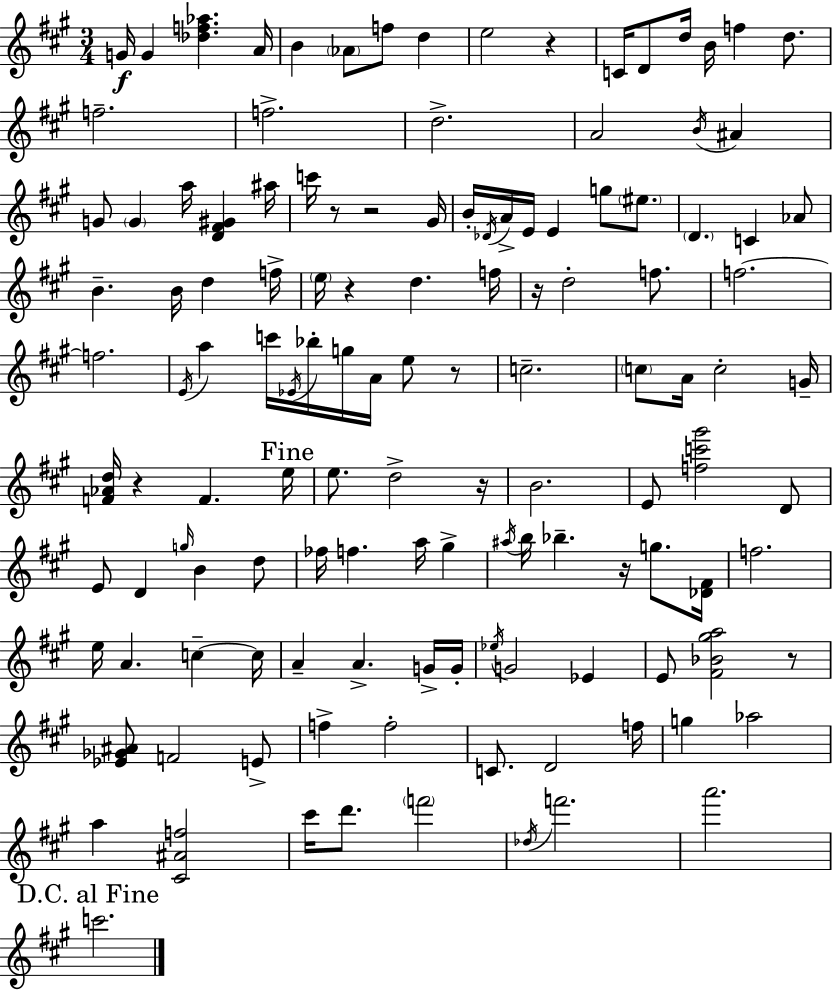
{
  \clef treble
  \numericTimeSignature
  \time 3/4
  \key a \major
  g'16\f g'4 <des'' f'' aes''>4. a'16 | b'4 \parenthesize aes'8 f''8 d''4 | e''2 r4 | c'16 d'8 d''16 b'16 f''4 d''8. | \break f''2.-- | f''2.-> | d''2.-> | a'2 \acciaccatura { b'16 } ais'4 | \break g'8 \parenthesize g'4 a''16 <d' fis' gis'>4 ais''16 | c'''16 r8 r2 gis'16 | b'16-. \acciaccatura { des'16 } a'16-> e'16 e'4 g''8 \parenthesize eis''8. | \parenthesize d'4. c'4 aes'8 | \break b'4.-- b'16 d''4 f''16-> | \parenthesize e''16 r4 d''4. f''16 | r16 d''2-. f''8. | f''2.~ | \break f''2. | \acciaccatura { e'16 } a''4 c'''16 \acciaccatura { ees'16 } bes''16-. g''16 a'16 e''8 r8 | c''2.-- | \parenthesize c''8 a'16 c''2-. g'16-- | \break <f' aes' d''>16 r4 f'4. e''16 | \once \override Score.RehearsalMark.break-visibility = #begin-of-line-invisible \once \override Score.RehearsalMark.self-alignment-X = #RIGHT \mark "Fine" e''8. d''2-> r16 | b'2. | e'8 <f'' c''' gis'''>2 d'8 | \break e'8 d'4 \grace { g''16 } b'4 d''8 | fes''16 f''4. a''16 gis''4-> | \acciaccatura { ais''16 } b''16 bes''4.-- r16 g''8. <des' fis'>16 | f''2. | \break e''16 a'4. c''4--~ c''16 | a'4-- a'4.-> g'16-> g'16-. | \acciaccatura { ees''16 } g'2 ees'4 | e'8 <fis' bes' gis'' a''>2 r8 | \break <ees' ges' ais'>8 f'2 e'8-> | f''4-> f''2-. | c'8. d'2 f''16 | g''4 aes''2 | \break a''4 <cis' ais' f''>2 | cis'''16 d'''8. \parenthesize f'''2 | \acciaccatura { des''16 } f'''2. | a'''2. | \break c'''2. | \once \override Score.RehearsalMark.break-visibility = #begin-of-line-invisible \once \override Score.RehearsalMark.self-alignment-X = #RIGHT \mark "D.C. al Fine" \bar "|."
}